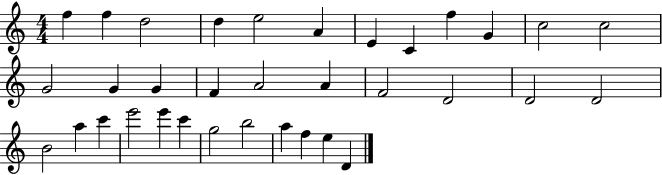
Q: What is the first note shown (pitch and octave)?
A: F5